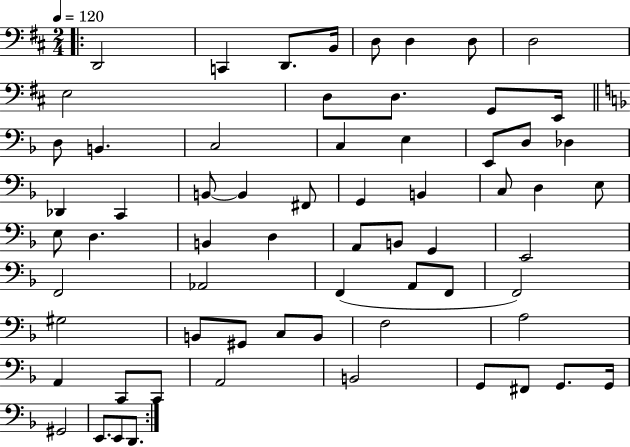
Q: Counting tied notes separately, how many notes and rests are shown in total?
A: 65